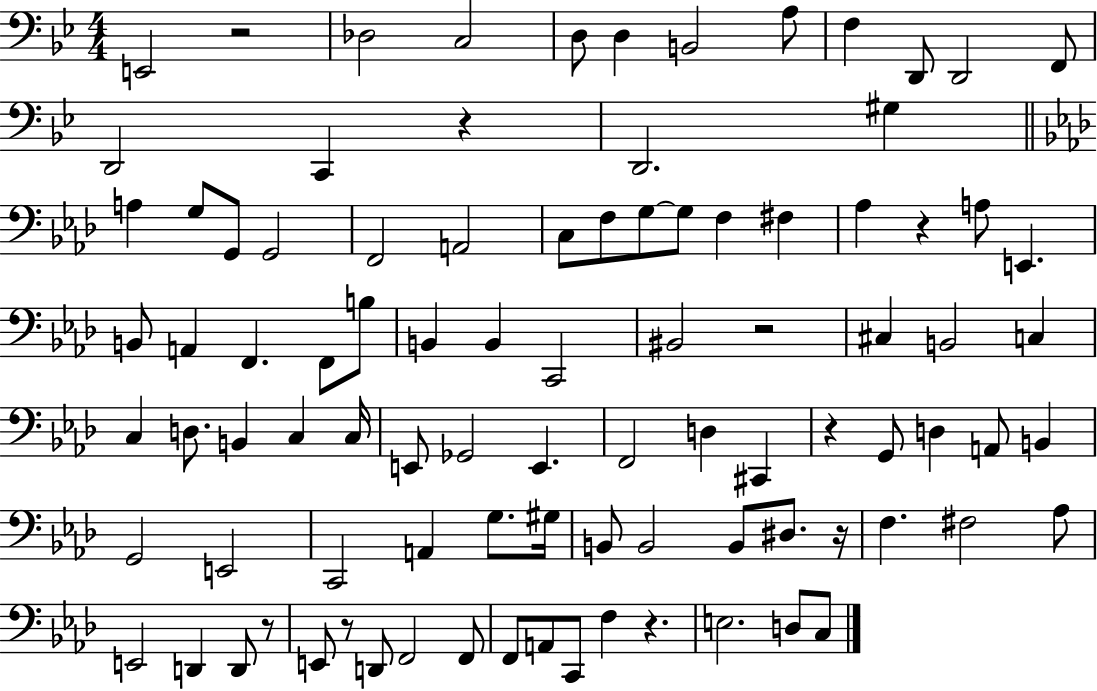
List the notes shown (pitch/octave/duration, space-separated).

E2/h R/h Db3/h C3/h D3/e D3/q B2/h A3/e F3/q D2/e D2/h F2/e D2/h C2/q R/q D2/h. G#3/q A3/q G3/e G2/e G2/h F2/h A2/h C3/e F3/e G3/e G3/e F3/q F#3/q Ab3/q R/q A3/e E2/q. B2/e A2/q F2/q. F2/e B3/e B2/q B2/q C2/h B#2/h R/h C#3/q B2/h C3/q C3/q D3/e. B2/q C3/q C3/s E2/e Gb2/h E2/q. F2/h D3/q C#2/q R/q G2/e D3/q A2/e B2/q G2/h E2/h C2/h A2/q G3/e. G#3/s B2/e B2/h B2/e D#3/e. R/s F3/q. F#3/h Ab3/e E2/h D2/q D2/e R/e E2/e R/e D2/e F2/h F2/e F2/e A2/e C2/e F3/q R/q. E3/h. D3/e C3/e